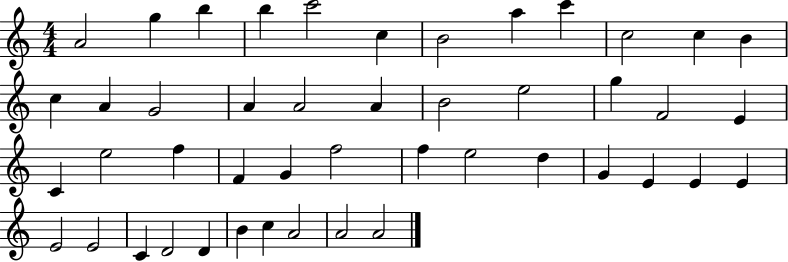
{
  \clef treble
  \numericTimeSignature
  \time 4/4
  \key c \major
  a'2 g''4 b''4 | b''4 c'''2 c''4 | b'2 a''4 c'''4 | c''2 c''4 b'4 | \break c''4 a'4 g'2 | a'4 a'2 a'4 | b'2 e''2 | g''4 f'2 e'4 | \break c'4 e''2 f''4 | f'4 g'4 f''2 | f''4 e''2 d''4 | g'4 e'4 e'4 e'4 | \break e'2 e'2 | c'4 d'2 d'4 | b'4 c''4 a'2 | a'2 a'2 | \break \bar "|."
}